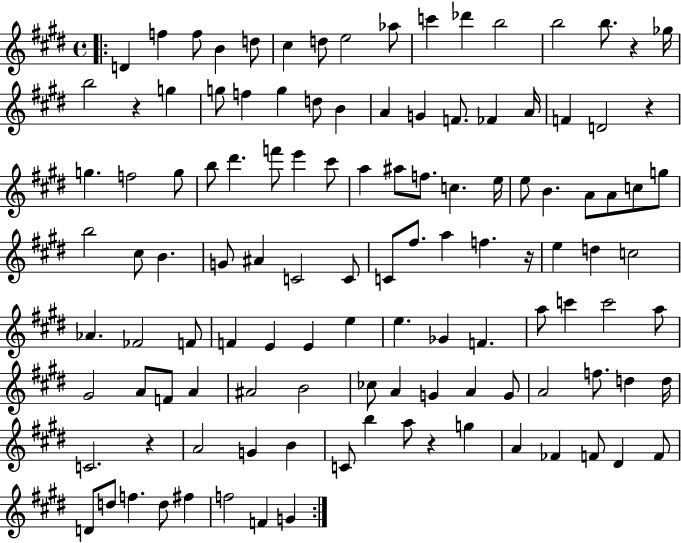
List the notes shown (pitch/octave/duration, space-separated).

D4/q F5/q F5/e B4/q D5/e C#5/q D5/e E5/h Ab5/e C6/q Db6/q B5/h B5/h B5/e. R/q Gb5/s B5/h R/q G5/q G5/e F5/q G5/q D5/e B4/q A4/q G4/q F4/e. Fb4/q A4/s F4/q D4/h R/q G5/q. F5/h G5/e B5/e D#6/q. F6/e E6/q C#6/e A5/q A#5/e F5/e. C5/q. E5/s E5/e B4/q. A4/e A4/e C5/e G5/e B5/h C#5/e B4/q. G4/e A#4/q C4/h C4/e C4/e F#5/e. A5/q F5/q. R/s E5/q D5/q C5/h Ab4/q. Fb4/h F4/e F4/q E4/q E4/q E5/q E5/q. Gb4/q F4/q. A5/e C6/q C6/h A5/e G#4/h A4/e F4/e A4/q A#4/h B4/h Cb5/e A4/q G4/q A4/q G4/e A4/h F5/e. D5/q D5/s C4/h. R/q A4/h G4/q B4/q C4/e B5/q A5/e R/q G5/q A4/q Fb4/q F4/e D#4/q F4/e D4/e D5/e F5/q. D5/e F#5/q F5/h F4/q G4/q